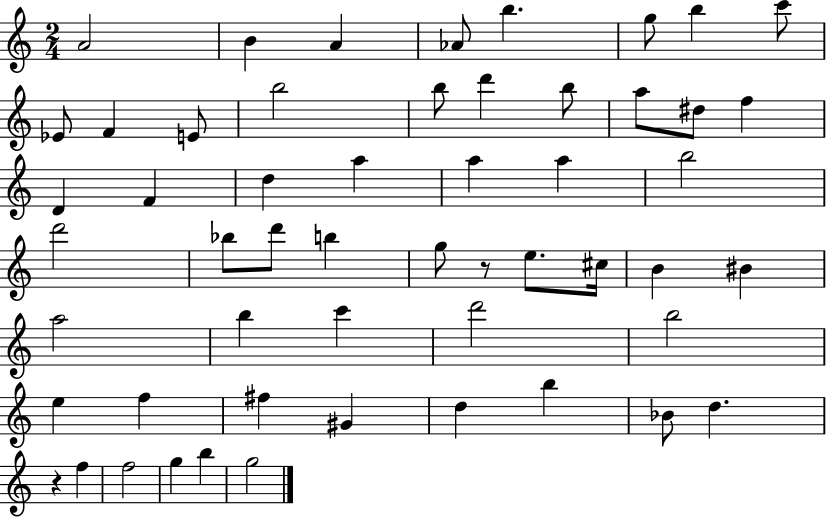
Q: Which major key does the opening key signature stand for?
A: C major